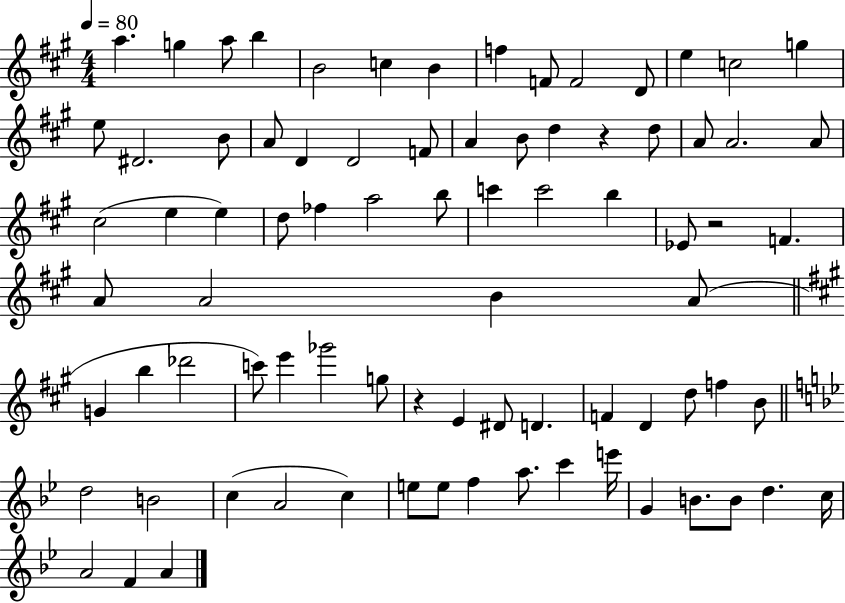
{
  \clef treble
  \numericTimeSignature
  \time 4/4
  \key a \major
  \tempo 4 = 80
  a''4. g''4 a''8 b''4 | b'2 c''4 b'4 | f''4 f'8 f'2 d'8 | e''4 c''2 g''4 | \break e''8 dis'2. b'8 | a'8 d'4 d'2 f'8 | a'4 b'8 d''4 r4 d''8 | a'8 a'2. a'8 | \break cis''2( e''4 e''4) | d''8 fes''4 a''2 b''8 | c'''4 c'''2 b''4 | ees'8 r2 f'4. | \break a'8 a'2 b'4 a'8( | \bar "||" \break \key a \major g'4 b''4 des'''2 | c'''8) e'''4 ges'''2 g''8 | r4 e'4 dis'8 d'4. | f'4 d'4 d''8 f''4 b'8 | \break \bar "||" \break \key bes \major d''2 b'2 | c''4( a'2 c''4) | e''8 e''8 f''4 a''8. c'''4 e'''16 | g'4 b'8. b'8 d''4. c''16 | \break a'2 f'4 a'4 | \bar "|."
}